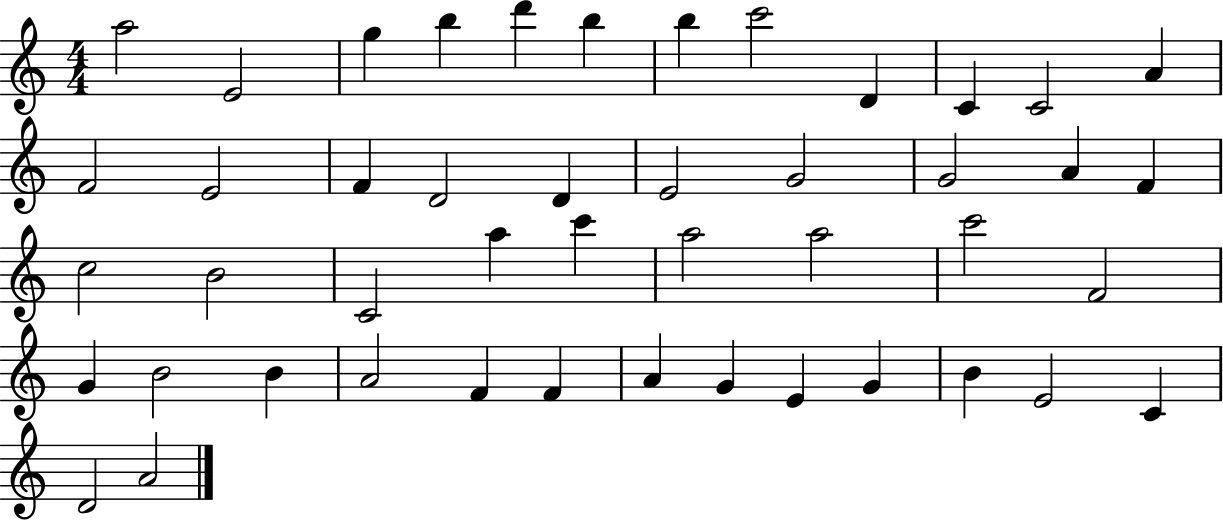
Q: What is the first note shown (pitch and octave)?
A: A5